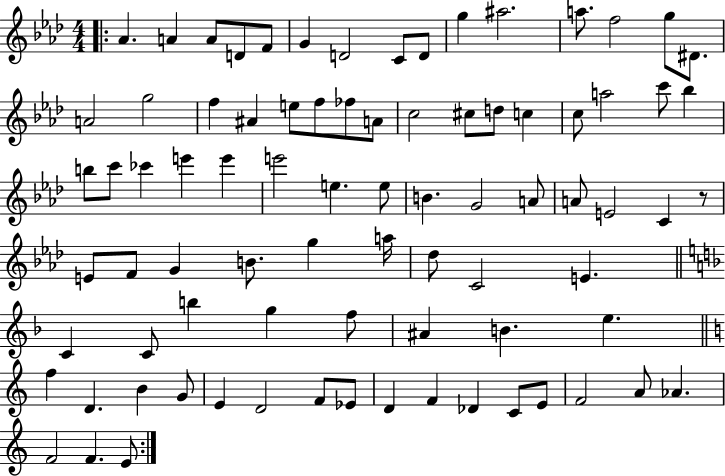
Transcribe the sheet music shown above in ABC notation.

X:1
T:
M:4/4
L:1/8
K:Ab
|: A3 =A2 =A =D F | G2 =D4 C =D | g2 ^a6 | =a3/2 f4 g ^D3/2 |
=A4 g4 | f2 ^A2 =e f _f =A | c4 ^c =d =c2 | c =a4 c' b2 |
=b c' _c'2 =e'2 =e'2 | =e'4 =e3 =e | =B3 G4 =A | =A =E4 C2 z |
=E F G2 =B3/2 g2 =a/2 | d C4 =E3 ||
K:F
C2 C =b2 g2 f | ^A2 =B3 e3 ||
K:C
f2 D3 B2 G | E2 D4 F _E | D2 F2 _D2 C E | F4 A _A3 |
F4 F3 E :|